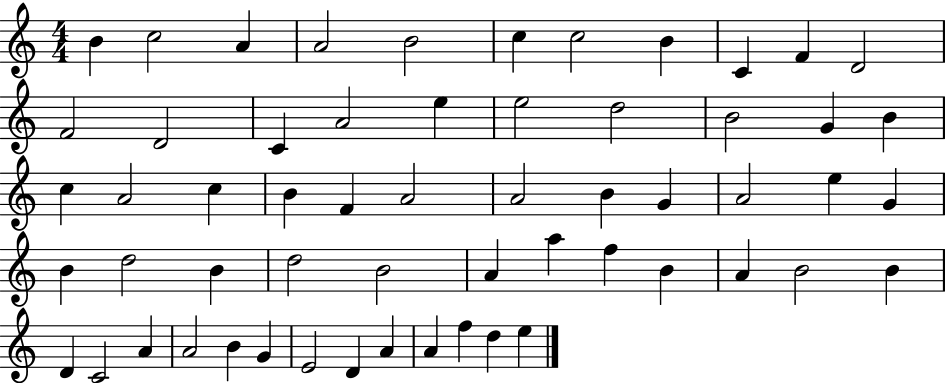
X:1
T:
M:4/4
L:1/8
K:C
B2 c4 A2 | A4 B4 | c2 c4 B2 | C2 F2 D4 |
F4 D4 | C2 A4 e2 | e4 d4 | B4 G2 B2 |
c2 A4 c2 | B2 F2 A4 | A4 B2 G2 | A4 e2 G2 |
B2 d4 B2 | d4 B4 | A2 a2 f2 B2 | A2 B4 B2 |
D2 C4 A2 | A4 B2 G2 | E4 D2 A2 | A2 f2 d2 e2 |]